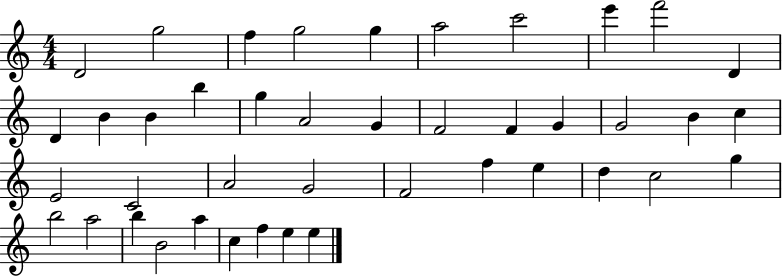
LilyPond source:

{
  \clef treble
  \numericTimeSignature
  \time 4/4
  \key c \major
  d'2 g''2 | f''4 g''2 g''4 | a''2 c'''2 | e'''4 f'''2 d'4 | \break d'4 b'4 b'4 b''4 | g''4 a'2 g'4 | f'2 f'4 g'4 | g'2 b'4 c''4 | \break e'2 c'2 | a'2 g'2 | f'2 f''4 e''4 | d''4 c''2 g''4 | \break b''2 a''2 | b''4 b'2 a''4 | c''4 f''4 e''4 e''4 | \bar "|."
}